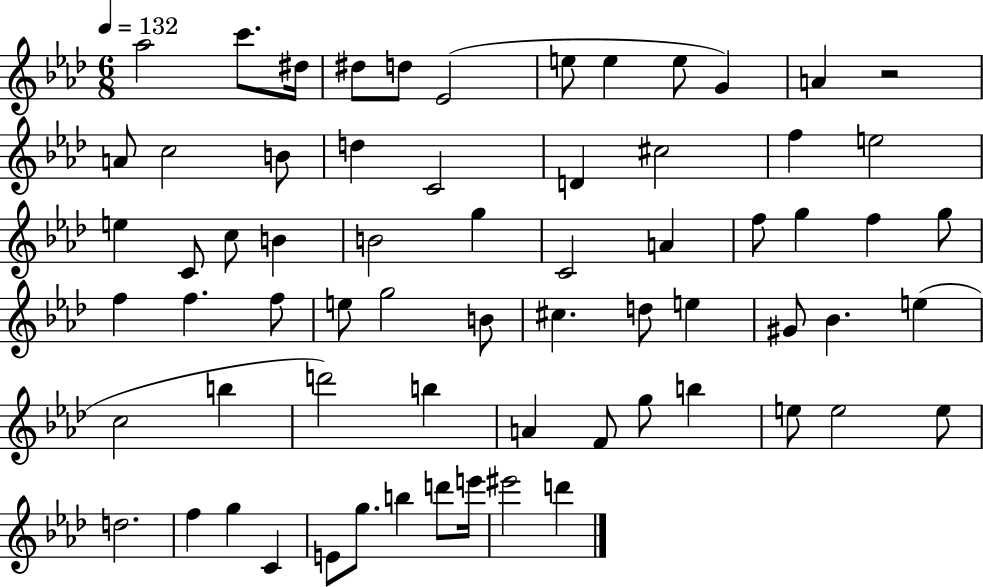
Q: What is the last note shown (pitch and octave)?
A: D6